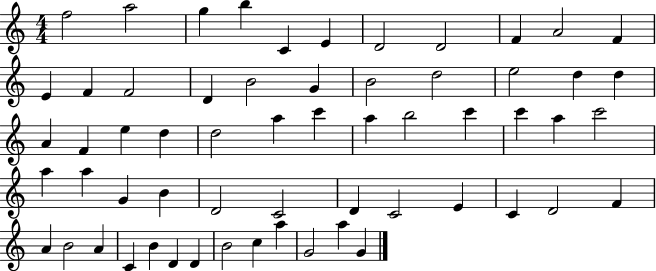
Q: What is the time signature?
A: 4/4